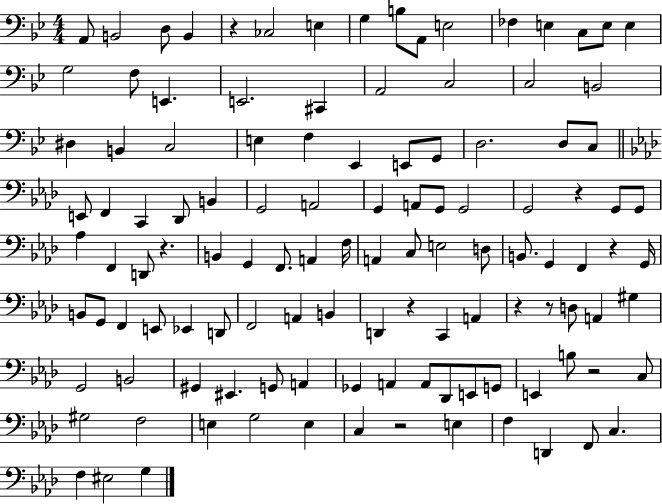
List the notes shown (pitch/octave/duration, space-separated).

A2/e B2/h D3/e B2/q R/q Cb3/h E3/q G3/q B3/e A2/e E3/h Fb3/q E3/q C3/e E3/e E3/q G3/h F3/e E2/q. E2/h. C#2/q A2/h C3/h C3/h B2/h D#3/q B2/q C3/h E3/q F3/q Eb2/q E2/e G2/e D3/h. D3/e C3/e E2/e F2/q C2/q Db2/e B2/q G2/h A2/h G2/q A2/e G2/e G2/h G2/h R/q G2/e G2/e Ab3/q F2/q D2/e R/q. B2/q G2/q F2/e. A2/q F3/s A2/q C3/e E3/h D3/e B2/e. G2/q F2/q R/q G2/s B2/e G2/e F2/q E2/e Eb2/q D2/e F2/h A2/q B2/q D2/q R/q C2/q A2/q R/q R/e D3/e A2/q G#3/q G2/h B2/h G#2/q E#2/q. G2/e A2/q Gb2/q A2/q A2/e Db2/e E2/e G2/e E2/q B3/e R/h C3/e G#3/h F3/h E3/q G3/h E3/q C3/q R/h E3/q F3/q D2/q F2/e C3/q. F3/q E#3/h G3/q